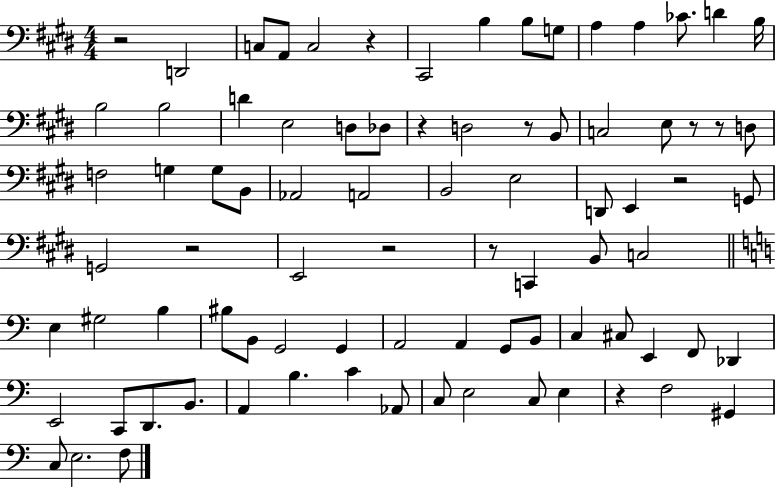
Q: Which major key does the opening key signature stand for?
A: E major